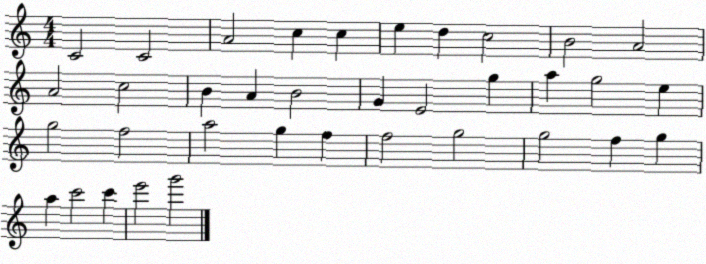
X:1
T:
M:4/4
L:1/8
K:C
C4 C4 | A4 c2 c2 | e2 d2 c4 | B4 A4 |
A4 c4 | B2 A2 B4 | G2 E4 g2 | a2 g4 e2 |
g4 f4 | a4 g2 f2 | f4 g4 | g4 f2 g2 |
a2 c'4 c'2 | e'4 g'4 |]